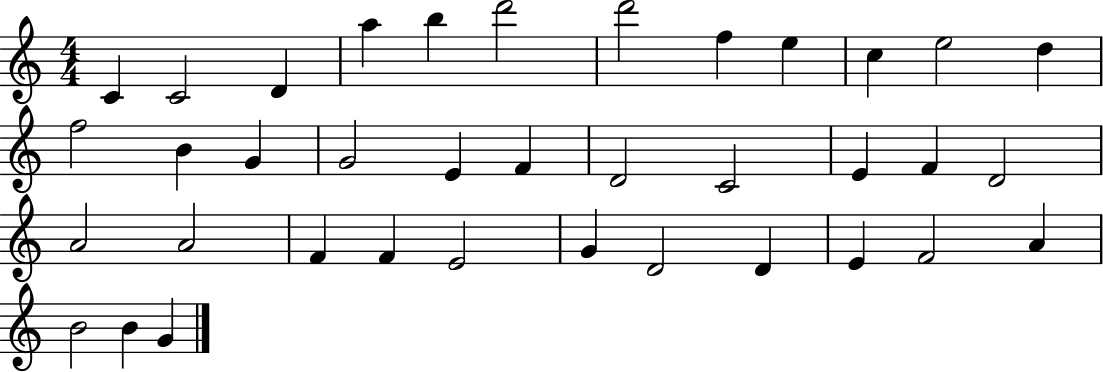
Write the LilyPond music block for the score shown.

{
  \clef treble
  \numericTimeSignature
  \time 4/4
  \key c \major
  c'4 c'2 d'4 | a''4 b''4 d'''2 | d'''2 f''4 e''4 | c''4 e''2 d''4 | \break f''2 b'4 g'4 | g'2 e'4 f'4 | d'2 c'2 | e'4 f'4 d'2 | \break a'2 a'2 | f'4 f'4 e'2 | g'4 d'2 d'4 | e'4 f'2 a'4 | \break b'2 b'4 g'4 | \bar "|."
}